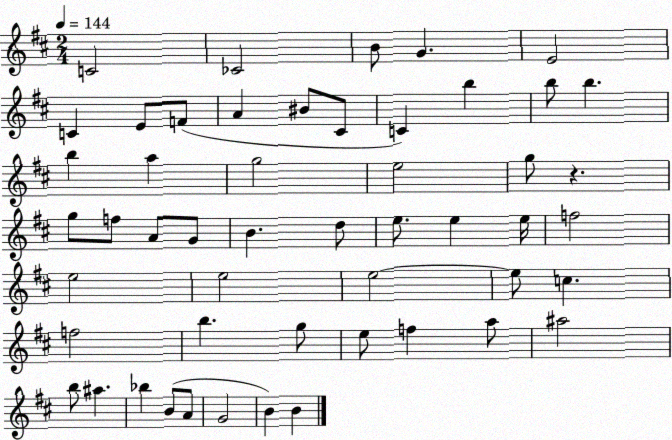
X:1
T:
M:2/4
L:1/8
Q:1/4=144
K:D
=C4 | _C4 | B G3 | E4 |
=C2 E (=F | A2 ^B C | =C2) b2 | b b3 |
b2 a2 | g4 | e4 | g z3 |
g =f A G | B3 d | e3/2 e2 e/2 | =f4 |
e4 | e4 | e4- | e =c3 |
=f4 | b3 g | e =f2 a | ^a4 |
b ^a3 | _b2 (=B A | G4 | B2) B2 |]